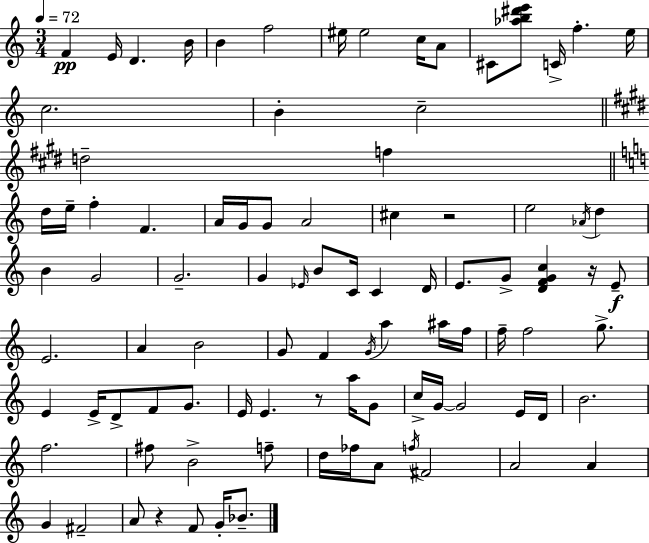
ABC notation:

X:1
T:
M:3/4
L:1/8
Q:1/4=72
K:C
!pp!F2 E/2 D3 B/2 | B2 f4 | ^e/2 ^e4 c/2 A | ^C [_ab^d'e'] !accent!=C/2 .f3 e/2 |
c6 | .B2 !tenuto!c4 ||
K:E
!tenuto!=d4 =f2 ||
K:C
d/2 !tenuto!e/2 .f2 F3 | A/2 G/2 G A4 | ^c2 z4 | e4 {/_A/2} d2 |
B2 G4 | !tenuto!G6 | G2 {_E/2} B C/2 C2 D/2 | E3/2 !accent!G [DFGc]2 z/2 !f!!tenuto!E |
E6 | A2 B4 | G F2 {/G/2} a2 ^a/2 f/2 | !tenuto!f/2 f4 !accent!g3/2 |
E2 !accent!E/2 !accent!D F G3/2 | E/2 E3 z a/2 G | !accent!c/2 G/2- G4 E/2 D/2 | B6 |
f6 | ^f !accent!B4 !tenuto!=f | d/2 _f/2 A {/=f/2} ^F4 | A4 A2 |
G2 !tenuto!^F4 | A z2 F .G/2 !tenuto!_B3/2 |]